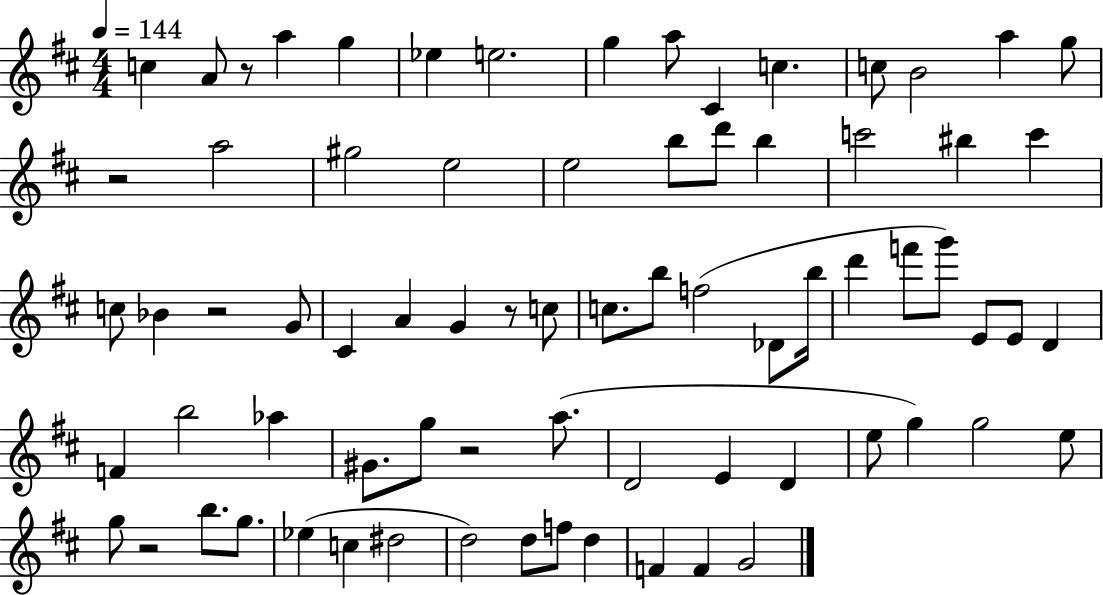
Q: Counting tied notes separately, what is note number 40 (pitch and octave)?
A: E4